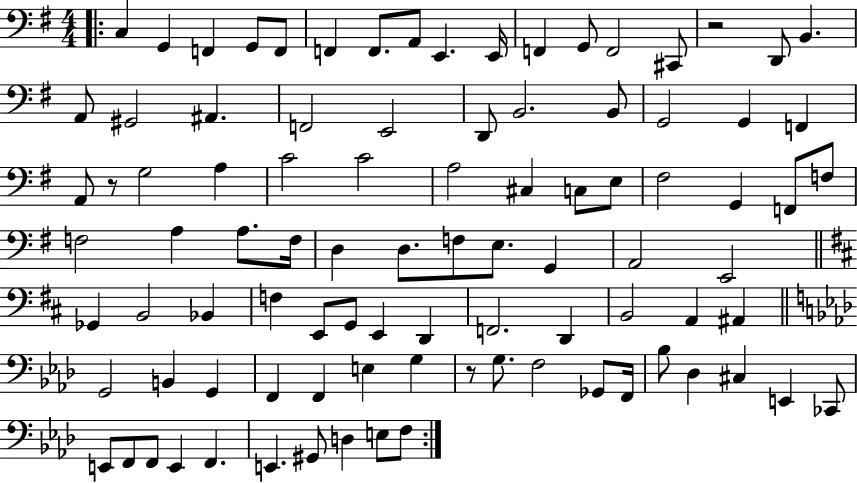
{
  \clef bass
  \numericTimeSignature
  \time 4/4
  \key g \major
  \repeat volta 2 { \bar ".|:" c4 g,4 f,4 g,8 f,8 | f,4 f,8. a,8 e,4. e,16 | f,4 g,8 f,2 cis,8 | r2 d,8 b,4. | \break a,8 gis,2 ais,4. | f,2 e,2 | d,8 b,2. b,8 | g,2 g,4 f,4 | \break a,8 r8 g2 a4 | c'2 c'2 | a2 cis4 c8 e8 | fis2 g,4 f,8 f8 | \break f2 a4 a8. f16 | d4 d8. f8 e8. g,4 | a,2 e,2 | \bar "||" \break \key d \major ges,4 b,2 bes,4 | f4 e,8 g,8 e,4 d,4 | f,2. d,4 | b,2 a,4 ais,4 | \break \bar "||" \break \key aes \major g,2 b,4 g,4 | f,4 f,4 e4 g4 | r8 g8. f2 ges,8 f,16 | bes8 des4 cis4 e,4 ces,8 | \break e,8 f,8 f,8 e,4 f,4. | e,4. gis,8 d4 e8 f8 | }
}